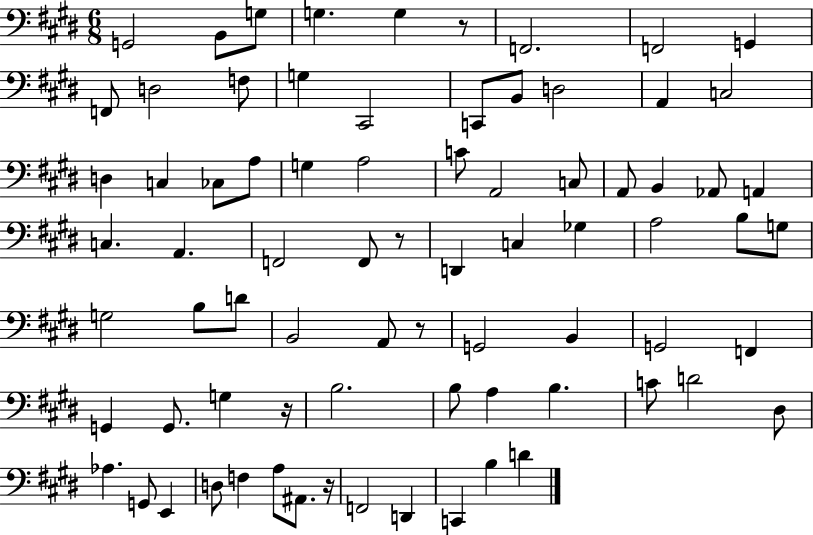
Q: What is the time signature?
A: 6/8